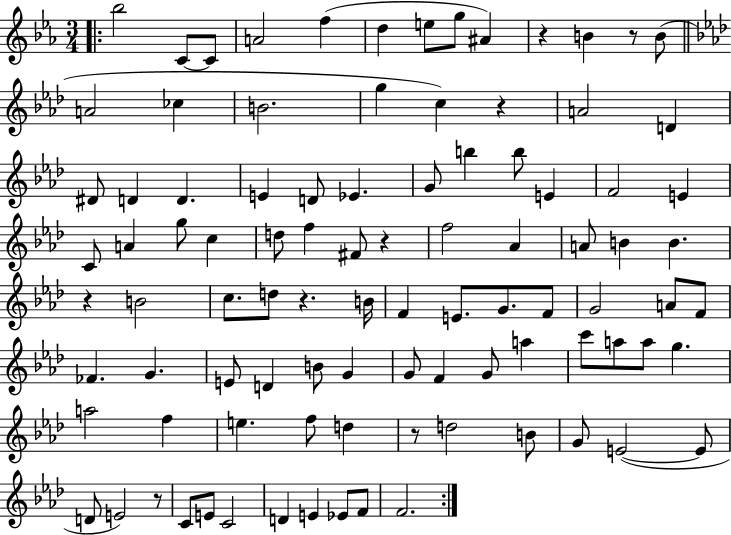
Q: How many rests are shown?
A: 8